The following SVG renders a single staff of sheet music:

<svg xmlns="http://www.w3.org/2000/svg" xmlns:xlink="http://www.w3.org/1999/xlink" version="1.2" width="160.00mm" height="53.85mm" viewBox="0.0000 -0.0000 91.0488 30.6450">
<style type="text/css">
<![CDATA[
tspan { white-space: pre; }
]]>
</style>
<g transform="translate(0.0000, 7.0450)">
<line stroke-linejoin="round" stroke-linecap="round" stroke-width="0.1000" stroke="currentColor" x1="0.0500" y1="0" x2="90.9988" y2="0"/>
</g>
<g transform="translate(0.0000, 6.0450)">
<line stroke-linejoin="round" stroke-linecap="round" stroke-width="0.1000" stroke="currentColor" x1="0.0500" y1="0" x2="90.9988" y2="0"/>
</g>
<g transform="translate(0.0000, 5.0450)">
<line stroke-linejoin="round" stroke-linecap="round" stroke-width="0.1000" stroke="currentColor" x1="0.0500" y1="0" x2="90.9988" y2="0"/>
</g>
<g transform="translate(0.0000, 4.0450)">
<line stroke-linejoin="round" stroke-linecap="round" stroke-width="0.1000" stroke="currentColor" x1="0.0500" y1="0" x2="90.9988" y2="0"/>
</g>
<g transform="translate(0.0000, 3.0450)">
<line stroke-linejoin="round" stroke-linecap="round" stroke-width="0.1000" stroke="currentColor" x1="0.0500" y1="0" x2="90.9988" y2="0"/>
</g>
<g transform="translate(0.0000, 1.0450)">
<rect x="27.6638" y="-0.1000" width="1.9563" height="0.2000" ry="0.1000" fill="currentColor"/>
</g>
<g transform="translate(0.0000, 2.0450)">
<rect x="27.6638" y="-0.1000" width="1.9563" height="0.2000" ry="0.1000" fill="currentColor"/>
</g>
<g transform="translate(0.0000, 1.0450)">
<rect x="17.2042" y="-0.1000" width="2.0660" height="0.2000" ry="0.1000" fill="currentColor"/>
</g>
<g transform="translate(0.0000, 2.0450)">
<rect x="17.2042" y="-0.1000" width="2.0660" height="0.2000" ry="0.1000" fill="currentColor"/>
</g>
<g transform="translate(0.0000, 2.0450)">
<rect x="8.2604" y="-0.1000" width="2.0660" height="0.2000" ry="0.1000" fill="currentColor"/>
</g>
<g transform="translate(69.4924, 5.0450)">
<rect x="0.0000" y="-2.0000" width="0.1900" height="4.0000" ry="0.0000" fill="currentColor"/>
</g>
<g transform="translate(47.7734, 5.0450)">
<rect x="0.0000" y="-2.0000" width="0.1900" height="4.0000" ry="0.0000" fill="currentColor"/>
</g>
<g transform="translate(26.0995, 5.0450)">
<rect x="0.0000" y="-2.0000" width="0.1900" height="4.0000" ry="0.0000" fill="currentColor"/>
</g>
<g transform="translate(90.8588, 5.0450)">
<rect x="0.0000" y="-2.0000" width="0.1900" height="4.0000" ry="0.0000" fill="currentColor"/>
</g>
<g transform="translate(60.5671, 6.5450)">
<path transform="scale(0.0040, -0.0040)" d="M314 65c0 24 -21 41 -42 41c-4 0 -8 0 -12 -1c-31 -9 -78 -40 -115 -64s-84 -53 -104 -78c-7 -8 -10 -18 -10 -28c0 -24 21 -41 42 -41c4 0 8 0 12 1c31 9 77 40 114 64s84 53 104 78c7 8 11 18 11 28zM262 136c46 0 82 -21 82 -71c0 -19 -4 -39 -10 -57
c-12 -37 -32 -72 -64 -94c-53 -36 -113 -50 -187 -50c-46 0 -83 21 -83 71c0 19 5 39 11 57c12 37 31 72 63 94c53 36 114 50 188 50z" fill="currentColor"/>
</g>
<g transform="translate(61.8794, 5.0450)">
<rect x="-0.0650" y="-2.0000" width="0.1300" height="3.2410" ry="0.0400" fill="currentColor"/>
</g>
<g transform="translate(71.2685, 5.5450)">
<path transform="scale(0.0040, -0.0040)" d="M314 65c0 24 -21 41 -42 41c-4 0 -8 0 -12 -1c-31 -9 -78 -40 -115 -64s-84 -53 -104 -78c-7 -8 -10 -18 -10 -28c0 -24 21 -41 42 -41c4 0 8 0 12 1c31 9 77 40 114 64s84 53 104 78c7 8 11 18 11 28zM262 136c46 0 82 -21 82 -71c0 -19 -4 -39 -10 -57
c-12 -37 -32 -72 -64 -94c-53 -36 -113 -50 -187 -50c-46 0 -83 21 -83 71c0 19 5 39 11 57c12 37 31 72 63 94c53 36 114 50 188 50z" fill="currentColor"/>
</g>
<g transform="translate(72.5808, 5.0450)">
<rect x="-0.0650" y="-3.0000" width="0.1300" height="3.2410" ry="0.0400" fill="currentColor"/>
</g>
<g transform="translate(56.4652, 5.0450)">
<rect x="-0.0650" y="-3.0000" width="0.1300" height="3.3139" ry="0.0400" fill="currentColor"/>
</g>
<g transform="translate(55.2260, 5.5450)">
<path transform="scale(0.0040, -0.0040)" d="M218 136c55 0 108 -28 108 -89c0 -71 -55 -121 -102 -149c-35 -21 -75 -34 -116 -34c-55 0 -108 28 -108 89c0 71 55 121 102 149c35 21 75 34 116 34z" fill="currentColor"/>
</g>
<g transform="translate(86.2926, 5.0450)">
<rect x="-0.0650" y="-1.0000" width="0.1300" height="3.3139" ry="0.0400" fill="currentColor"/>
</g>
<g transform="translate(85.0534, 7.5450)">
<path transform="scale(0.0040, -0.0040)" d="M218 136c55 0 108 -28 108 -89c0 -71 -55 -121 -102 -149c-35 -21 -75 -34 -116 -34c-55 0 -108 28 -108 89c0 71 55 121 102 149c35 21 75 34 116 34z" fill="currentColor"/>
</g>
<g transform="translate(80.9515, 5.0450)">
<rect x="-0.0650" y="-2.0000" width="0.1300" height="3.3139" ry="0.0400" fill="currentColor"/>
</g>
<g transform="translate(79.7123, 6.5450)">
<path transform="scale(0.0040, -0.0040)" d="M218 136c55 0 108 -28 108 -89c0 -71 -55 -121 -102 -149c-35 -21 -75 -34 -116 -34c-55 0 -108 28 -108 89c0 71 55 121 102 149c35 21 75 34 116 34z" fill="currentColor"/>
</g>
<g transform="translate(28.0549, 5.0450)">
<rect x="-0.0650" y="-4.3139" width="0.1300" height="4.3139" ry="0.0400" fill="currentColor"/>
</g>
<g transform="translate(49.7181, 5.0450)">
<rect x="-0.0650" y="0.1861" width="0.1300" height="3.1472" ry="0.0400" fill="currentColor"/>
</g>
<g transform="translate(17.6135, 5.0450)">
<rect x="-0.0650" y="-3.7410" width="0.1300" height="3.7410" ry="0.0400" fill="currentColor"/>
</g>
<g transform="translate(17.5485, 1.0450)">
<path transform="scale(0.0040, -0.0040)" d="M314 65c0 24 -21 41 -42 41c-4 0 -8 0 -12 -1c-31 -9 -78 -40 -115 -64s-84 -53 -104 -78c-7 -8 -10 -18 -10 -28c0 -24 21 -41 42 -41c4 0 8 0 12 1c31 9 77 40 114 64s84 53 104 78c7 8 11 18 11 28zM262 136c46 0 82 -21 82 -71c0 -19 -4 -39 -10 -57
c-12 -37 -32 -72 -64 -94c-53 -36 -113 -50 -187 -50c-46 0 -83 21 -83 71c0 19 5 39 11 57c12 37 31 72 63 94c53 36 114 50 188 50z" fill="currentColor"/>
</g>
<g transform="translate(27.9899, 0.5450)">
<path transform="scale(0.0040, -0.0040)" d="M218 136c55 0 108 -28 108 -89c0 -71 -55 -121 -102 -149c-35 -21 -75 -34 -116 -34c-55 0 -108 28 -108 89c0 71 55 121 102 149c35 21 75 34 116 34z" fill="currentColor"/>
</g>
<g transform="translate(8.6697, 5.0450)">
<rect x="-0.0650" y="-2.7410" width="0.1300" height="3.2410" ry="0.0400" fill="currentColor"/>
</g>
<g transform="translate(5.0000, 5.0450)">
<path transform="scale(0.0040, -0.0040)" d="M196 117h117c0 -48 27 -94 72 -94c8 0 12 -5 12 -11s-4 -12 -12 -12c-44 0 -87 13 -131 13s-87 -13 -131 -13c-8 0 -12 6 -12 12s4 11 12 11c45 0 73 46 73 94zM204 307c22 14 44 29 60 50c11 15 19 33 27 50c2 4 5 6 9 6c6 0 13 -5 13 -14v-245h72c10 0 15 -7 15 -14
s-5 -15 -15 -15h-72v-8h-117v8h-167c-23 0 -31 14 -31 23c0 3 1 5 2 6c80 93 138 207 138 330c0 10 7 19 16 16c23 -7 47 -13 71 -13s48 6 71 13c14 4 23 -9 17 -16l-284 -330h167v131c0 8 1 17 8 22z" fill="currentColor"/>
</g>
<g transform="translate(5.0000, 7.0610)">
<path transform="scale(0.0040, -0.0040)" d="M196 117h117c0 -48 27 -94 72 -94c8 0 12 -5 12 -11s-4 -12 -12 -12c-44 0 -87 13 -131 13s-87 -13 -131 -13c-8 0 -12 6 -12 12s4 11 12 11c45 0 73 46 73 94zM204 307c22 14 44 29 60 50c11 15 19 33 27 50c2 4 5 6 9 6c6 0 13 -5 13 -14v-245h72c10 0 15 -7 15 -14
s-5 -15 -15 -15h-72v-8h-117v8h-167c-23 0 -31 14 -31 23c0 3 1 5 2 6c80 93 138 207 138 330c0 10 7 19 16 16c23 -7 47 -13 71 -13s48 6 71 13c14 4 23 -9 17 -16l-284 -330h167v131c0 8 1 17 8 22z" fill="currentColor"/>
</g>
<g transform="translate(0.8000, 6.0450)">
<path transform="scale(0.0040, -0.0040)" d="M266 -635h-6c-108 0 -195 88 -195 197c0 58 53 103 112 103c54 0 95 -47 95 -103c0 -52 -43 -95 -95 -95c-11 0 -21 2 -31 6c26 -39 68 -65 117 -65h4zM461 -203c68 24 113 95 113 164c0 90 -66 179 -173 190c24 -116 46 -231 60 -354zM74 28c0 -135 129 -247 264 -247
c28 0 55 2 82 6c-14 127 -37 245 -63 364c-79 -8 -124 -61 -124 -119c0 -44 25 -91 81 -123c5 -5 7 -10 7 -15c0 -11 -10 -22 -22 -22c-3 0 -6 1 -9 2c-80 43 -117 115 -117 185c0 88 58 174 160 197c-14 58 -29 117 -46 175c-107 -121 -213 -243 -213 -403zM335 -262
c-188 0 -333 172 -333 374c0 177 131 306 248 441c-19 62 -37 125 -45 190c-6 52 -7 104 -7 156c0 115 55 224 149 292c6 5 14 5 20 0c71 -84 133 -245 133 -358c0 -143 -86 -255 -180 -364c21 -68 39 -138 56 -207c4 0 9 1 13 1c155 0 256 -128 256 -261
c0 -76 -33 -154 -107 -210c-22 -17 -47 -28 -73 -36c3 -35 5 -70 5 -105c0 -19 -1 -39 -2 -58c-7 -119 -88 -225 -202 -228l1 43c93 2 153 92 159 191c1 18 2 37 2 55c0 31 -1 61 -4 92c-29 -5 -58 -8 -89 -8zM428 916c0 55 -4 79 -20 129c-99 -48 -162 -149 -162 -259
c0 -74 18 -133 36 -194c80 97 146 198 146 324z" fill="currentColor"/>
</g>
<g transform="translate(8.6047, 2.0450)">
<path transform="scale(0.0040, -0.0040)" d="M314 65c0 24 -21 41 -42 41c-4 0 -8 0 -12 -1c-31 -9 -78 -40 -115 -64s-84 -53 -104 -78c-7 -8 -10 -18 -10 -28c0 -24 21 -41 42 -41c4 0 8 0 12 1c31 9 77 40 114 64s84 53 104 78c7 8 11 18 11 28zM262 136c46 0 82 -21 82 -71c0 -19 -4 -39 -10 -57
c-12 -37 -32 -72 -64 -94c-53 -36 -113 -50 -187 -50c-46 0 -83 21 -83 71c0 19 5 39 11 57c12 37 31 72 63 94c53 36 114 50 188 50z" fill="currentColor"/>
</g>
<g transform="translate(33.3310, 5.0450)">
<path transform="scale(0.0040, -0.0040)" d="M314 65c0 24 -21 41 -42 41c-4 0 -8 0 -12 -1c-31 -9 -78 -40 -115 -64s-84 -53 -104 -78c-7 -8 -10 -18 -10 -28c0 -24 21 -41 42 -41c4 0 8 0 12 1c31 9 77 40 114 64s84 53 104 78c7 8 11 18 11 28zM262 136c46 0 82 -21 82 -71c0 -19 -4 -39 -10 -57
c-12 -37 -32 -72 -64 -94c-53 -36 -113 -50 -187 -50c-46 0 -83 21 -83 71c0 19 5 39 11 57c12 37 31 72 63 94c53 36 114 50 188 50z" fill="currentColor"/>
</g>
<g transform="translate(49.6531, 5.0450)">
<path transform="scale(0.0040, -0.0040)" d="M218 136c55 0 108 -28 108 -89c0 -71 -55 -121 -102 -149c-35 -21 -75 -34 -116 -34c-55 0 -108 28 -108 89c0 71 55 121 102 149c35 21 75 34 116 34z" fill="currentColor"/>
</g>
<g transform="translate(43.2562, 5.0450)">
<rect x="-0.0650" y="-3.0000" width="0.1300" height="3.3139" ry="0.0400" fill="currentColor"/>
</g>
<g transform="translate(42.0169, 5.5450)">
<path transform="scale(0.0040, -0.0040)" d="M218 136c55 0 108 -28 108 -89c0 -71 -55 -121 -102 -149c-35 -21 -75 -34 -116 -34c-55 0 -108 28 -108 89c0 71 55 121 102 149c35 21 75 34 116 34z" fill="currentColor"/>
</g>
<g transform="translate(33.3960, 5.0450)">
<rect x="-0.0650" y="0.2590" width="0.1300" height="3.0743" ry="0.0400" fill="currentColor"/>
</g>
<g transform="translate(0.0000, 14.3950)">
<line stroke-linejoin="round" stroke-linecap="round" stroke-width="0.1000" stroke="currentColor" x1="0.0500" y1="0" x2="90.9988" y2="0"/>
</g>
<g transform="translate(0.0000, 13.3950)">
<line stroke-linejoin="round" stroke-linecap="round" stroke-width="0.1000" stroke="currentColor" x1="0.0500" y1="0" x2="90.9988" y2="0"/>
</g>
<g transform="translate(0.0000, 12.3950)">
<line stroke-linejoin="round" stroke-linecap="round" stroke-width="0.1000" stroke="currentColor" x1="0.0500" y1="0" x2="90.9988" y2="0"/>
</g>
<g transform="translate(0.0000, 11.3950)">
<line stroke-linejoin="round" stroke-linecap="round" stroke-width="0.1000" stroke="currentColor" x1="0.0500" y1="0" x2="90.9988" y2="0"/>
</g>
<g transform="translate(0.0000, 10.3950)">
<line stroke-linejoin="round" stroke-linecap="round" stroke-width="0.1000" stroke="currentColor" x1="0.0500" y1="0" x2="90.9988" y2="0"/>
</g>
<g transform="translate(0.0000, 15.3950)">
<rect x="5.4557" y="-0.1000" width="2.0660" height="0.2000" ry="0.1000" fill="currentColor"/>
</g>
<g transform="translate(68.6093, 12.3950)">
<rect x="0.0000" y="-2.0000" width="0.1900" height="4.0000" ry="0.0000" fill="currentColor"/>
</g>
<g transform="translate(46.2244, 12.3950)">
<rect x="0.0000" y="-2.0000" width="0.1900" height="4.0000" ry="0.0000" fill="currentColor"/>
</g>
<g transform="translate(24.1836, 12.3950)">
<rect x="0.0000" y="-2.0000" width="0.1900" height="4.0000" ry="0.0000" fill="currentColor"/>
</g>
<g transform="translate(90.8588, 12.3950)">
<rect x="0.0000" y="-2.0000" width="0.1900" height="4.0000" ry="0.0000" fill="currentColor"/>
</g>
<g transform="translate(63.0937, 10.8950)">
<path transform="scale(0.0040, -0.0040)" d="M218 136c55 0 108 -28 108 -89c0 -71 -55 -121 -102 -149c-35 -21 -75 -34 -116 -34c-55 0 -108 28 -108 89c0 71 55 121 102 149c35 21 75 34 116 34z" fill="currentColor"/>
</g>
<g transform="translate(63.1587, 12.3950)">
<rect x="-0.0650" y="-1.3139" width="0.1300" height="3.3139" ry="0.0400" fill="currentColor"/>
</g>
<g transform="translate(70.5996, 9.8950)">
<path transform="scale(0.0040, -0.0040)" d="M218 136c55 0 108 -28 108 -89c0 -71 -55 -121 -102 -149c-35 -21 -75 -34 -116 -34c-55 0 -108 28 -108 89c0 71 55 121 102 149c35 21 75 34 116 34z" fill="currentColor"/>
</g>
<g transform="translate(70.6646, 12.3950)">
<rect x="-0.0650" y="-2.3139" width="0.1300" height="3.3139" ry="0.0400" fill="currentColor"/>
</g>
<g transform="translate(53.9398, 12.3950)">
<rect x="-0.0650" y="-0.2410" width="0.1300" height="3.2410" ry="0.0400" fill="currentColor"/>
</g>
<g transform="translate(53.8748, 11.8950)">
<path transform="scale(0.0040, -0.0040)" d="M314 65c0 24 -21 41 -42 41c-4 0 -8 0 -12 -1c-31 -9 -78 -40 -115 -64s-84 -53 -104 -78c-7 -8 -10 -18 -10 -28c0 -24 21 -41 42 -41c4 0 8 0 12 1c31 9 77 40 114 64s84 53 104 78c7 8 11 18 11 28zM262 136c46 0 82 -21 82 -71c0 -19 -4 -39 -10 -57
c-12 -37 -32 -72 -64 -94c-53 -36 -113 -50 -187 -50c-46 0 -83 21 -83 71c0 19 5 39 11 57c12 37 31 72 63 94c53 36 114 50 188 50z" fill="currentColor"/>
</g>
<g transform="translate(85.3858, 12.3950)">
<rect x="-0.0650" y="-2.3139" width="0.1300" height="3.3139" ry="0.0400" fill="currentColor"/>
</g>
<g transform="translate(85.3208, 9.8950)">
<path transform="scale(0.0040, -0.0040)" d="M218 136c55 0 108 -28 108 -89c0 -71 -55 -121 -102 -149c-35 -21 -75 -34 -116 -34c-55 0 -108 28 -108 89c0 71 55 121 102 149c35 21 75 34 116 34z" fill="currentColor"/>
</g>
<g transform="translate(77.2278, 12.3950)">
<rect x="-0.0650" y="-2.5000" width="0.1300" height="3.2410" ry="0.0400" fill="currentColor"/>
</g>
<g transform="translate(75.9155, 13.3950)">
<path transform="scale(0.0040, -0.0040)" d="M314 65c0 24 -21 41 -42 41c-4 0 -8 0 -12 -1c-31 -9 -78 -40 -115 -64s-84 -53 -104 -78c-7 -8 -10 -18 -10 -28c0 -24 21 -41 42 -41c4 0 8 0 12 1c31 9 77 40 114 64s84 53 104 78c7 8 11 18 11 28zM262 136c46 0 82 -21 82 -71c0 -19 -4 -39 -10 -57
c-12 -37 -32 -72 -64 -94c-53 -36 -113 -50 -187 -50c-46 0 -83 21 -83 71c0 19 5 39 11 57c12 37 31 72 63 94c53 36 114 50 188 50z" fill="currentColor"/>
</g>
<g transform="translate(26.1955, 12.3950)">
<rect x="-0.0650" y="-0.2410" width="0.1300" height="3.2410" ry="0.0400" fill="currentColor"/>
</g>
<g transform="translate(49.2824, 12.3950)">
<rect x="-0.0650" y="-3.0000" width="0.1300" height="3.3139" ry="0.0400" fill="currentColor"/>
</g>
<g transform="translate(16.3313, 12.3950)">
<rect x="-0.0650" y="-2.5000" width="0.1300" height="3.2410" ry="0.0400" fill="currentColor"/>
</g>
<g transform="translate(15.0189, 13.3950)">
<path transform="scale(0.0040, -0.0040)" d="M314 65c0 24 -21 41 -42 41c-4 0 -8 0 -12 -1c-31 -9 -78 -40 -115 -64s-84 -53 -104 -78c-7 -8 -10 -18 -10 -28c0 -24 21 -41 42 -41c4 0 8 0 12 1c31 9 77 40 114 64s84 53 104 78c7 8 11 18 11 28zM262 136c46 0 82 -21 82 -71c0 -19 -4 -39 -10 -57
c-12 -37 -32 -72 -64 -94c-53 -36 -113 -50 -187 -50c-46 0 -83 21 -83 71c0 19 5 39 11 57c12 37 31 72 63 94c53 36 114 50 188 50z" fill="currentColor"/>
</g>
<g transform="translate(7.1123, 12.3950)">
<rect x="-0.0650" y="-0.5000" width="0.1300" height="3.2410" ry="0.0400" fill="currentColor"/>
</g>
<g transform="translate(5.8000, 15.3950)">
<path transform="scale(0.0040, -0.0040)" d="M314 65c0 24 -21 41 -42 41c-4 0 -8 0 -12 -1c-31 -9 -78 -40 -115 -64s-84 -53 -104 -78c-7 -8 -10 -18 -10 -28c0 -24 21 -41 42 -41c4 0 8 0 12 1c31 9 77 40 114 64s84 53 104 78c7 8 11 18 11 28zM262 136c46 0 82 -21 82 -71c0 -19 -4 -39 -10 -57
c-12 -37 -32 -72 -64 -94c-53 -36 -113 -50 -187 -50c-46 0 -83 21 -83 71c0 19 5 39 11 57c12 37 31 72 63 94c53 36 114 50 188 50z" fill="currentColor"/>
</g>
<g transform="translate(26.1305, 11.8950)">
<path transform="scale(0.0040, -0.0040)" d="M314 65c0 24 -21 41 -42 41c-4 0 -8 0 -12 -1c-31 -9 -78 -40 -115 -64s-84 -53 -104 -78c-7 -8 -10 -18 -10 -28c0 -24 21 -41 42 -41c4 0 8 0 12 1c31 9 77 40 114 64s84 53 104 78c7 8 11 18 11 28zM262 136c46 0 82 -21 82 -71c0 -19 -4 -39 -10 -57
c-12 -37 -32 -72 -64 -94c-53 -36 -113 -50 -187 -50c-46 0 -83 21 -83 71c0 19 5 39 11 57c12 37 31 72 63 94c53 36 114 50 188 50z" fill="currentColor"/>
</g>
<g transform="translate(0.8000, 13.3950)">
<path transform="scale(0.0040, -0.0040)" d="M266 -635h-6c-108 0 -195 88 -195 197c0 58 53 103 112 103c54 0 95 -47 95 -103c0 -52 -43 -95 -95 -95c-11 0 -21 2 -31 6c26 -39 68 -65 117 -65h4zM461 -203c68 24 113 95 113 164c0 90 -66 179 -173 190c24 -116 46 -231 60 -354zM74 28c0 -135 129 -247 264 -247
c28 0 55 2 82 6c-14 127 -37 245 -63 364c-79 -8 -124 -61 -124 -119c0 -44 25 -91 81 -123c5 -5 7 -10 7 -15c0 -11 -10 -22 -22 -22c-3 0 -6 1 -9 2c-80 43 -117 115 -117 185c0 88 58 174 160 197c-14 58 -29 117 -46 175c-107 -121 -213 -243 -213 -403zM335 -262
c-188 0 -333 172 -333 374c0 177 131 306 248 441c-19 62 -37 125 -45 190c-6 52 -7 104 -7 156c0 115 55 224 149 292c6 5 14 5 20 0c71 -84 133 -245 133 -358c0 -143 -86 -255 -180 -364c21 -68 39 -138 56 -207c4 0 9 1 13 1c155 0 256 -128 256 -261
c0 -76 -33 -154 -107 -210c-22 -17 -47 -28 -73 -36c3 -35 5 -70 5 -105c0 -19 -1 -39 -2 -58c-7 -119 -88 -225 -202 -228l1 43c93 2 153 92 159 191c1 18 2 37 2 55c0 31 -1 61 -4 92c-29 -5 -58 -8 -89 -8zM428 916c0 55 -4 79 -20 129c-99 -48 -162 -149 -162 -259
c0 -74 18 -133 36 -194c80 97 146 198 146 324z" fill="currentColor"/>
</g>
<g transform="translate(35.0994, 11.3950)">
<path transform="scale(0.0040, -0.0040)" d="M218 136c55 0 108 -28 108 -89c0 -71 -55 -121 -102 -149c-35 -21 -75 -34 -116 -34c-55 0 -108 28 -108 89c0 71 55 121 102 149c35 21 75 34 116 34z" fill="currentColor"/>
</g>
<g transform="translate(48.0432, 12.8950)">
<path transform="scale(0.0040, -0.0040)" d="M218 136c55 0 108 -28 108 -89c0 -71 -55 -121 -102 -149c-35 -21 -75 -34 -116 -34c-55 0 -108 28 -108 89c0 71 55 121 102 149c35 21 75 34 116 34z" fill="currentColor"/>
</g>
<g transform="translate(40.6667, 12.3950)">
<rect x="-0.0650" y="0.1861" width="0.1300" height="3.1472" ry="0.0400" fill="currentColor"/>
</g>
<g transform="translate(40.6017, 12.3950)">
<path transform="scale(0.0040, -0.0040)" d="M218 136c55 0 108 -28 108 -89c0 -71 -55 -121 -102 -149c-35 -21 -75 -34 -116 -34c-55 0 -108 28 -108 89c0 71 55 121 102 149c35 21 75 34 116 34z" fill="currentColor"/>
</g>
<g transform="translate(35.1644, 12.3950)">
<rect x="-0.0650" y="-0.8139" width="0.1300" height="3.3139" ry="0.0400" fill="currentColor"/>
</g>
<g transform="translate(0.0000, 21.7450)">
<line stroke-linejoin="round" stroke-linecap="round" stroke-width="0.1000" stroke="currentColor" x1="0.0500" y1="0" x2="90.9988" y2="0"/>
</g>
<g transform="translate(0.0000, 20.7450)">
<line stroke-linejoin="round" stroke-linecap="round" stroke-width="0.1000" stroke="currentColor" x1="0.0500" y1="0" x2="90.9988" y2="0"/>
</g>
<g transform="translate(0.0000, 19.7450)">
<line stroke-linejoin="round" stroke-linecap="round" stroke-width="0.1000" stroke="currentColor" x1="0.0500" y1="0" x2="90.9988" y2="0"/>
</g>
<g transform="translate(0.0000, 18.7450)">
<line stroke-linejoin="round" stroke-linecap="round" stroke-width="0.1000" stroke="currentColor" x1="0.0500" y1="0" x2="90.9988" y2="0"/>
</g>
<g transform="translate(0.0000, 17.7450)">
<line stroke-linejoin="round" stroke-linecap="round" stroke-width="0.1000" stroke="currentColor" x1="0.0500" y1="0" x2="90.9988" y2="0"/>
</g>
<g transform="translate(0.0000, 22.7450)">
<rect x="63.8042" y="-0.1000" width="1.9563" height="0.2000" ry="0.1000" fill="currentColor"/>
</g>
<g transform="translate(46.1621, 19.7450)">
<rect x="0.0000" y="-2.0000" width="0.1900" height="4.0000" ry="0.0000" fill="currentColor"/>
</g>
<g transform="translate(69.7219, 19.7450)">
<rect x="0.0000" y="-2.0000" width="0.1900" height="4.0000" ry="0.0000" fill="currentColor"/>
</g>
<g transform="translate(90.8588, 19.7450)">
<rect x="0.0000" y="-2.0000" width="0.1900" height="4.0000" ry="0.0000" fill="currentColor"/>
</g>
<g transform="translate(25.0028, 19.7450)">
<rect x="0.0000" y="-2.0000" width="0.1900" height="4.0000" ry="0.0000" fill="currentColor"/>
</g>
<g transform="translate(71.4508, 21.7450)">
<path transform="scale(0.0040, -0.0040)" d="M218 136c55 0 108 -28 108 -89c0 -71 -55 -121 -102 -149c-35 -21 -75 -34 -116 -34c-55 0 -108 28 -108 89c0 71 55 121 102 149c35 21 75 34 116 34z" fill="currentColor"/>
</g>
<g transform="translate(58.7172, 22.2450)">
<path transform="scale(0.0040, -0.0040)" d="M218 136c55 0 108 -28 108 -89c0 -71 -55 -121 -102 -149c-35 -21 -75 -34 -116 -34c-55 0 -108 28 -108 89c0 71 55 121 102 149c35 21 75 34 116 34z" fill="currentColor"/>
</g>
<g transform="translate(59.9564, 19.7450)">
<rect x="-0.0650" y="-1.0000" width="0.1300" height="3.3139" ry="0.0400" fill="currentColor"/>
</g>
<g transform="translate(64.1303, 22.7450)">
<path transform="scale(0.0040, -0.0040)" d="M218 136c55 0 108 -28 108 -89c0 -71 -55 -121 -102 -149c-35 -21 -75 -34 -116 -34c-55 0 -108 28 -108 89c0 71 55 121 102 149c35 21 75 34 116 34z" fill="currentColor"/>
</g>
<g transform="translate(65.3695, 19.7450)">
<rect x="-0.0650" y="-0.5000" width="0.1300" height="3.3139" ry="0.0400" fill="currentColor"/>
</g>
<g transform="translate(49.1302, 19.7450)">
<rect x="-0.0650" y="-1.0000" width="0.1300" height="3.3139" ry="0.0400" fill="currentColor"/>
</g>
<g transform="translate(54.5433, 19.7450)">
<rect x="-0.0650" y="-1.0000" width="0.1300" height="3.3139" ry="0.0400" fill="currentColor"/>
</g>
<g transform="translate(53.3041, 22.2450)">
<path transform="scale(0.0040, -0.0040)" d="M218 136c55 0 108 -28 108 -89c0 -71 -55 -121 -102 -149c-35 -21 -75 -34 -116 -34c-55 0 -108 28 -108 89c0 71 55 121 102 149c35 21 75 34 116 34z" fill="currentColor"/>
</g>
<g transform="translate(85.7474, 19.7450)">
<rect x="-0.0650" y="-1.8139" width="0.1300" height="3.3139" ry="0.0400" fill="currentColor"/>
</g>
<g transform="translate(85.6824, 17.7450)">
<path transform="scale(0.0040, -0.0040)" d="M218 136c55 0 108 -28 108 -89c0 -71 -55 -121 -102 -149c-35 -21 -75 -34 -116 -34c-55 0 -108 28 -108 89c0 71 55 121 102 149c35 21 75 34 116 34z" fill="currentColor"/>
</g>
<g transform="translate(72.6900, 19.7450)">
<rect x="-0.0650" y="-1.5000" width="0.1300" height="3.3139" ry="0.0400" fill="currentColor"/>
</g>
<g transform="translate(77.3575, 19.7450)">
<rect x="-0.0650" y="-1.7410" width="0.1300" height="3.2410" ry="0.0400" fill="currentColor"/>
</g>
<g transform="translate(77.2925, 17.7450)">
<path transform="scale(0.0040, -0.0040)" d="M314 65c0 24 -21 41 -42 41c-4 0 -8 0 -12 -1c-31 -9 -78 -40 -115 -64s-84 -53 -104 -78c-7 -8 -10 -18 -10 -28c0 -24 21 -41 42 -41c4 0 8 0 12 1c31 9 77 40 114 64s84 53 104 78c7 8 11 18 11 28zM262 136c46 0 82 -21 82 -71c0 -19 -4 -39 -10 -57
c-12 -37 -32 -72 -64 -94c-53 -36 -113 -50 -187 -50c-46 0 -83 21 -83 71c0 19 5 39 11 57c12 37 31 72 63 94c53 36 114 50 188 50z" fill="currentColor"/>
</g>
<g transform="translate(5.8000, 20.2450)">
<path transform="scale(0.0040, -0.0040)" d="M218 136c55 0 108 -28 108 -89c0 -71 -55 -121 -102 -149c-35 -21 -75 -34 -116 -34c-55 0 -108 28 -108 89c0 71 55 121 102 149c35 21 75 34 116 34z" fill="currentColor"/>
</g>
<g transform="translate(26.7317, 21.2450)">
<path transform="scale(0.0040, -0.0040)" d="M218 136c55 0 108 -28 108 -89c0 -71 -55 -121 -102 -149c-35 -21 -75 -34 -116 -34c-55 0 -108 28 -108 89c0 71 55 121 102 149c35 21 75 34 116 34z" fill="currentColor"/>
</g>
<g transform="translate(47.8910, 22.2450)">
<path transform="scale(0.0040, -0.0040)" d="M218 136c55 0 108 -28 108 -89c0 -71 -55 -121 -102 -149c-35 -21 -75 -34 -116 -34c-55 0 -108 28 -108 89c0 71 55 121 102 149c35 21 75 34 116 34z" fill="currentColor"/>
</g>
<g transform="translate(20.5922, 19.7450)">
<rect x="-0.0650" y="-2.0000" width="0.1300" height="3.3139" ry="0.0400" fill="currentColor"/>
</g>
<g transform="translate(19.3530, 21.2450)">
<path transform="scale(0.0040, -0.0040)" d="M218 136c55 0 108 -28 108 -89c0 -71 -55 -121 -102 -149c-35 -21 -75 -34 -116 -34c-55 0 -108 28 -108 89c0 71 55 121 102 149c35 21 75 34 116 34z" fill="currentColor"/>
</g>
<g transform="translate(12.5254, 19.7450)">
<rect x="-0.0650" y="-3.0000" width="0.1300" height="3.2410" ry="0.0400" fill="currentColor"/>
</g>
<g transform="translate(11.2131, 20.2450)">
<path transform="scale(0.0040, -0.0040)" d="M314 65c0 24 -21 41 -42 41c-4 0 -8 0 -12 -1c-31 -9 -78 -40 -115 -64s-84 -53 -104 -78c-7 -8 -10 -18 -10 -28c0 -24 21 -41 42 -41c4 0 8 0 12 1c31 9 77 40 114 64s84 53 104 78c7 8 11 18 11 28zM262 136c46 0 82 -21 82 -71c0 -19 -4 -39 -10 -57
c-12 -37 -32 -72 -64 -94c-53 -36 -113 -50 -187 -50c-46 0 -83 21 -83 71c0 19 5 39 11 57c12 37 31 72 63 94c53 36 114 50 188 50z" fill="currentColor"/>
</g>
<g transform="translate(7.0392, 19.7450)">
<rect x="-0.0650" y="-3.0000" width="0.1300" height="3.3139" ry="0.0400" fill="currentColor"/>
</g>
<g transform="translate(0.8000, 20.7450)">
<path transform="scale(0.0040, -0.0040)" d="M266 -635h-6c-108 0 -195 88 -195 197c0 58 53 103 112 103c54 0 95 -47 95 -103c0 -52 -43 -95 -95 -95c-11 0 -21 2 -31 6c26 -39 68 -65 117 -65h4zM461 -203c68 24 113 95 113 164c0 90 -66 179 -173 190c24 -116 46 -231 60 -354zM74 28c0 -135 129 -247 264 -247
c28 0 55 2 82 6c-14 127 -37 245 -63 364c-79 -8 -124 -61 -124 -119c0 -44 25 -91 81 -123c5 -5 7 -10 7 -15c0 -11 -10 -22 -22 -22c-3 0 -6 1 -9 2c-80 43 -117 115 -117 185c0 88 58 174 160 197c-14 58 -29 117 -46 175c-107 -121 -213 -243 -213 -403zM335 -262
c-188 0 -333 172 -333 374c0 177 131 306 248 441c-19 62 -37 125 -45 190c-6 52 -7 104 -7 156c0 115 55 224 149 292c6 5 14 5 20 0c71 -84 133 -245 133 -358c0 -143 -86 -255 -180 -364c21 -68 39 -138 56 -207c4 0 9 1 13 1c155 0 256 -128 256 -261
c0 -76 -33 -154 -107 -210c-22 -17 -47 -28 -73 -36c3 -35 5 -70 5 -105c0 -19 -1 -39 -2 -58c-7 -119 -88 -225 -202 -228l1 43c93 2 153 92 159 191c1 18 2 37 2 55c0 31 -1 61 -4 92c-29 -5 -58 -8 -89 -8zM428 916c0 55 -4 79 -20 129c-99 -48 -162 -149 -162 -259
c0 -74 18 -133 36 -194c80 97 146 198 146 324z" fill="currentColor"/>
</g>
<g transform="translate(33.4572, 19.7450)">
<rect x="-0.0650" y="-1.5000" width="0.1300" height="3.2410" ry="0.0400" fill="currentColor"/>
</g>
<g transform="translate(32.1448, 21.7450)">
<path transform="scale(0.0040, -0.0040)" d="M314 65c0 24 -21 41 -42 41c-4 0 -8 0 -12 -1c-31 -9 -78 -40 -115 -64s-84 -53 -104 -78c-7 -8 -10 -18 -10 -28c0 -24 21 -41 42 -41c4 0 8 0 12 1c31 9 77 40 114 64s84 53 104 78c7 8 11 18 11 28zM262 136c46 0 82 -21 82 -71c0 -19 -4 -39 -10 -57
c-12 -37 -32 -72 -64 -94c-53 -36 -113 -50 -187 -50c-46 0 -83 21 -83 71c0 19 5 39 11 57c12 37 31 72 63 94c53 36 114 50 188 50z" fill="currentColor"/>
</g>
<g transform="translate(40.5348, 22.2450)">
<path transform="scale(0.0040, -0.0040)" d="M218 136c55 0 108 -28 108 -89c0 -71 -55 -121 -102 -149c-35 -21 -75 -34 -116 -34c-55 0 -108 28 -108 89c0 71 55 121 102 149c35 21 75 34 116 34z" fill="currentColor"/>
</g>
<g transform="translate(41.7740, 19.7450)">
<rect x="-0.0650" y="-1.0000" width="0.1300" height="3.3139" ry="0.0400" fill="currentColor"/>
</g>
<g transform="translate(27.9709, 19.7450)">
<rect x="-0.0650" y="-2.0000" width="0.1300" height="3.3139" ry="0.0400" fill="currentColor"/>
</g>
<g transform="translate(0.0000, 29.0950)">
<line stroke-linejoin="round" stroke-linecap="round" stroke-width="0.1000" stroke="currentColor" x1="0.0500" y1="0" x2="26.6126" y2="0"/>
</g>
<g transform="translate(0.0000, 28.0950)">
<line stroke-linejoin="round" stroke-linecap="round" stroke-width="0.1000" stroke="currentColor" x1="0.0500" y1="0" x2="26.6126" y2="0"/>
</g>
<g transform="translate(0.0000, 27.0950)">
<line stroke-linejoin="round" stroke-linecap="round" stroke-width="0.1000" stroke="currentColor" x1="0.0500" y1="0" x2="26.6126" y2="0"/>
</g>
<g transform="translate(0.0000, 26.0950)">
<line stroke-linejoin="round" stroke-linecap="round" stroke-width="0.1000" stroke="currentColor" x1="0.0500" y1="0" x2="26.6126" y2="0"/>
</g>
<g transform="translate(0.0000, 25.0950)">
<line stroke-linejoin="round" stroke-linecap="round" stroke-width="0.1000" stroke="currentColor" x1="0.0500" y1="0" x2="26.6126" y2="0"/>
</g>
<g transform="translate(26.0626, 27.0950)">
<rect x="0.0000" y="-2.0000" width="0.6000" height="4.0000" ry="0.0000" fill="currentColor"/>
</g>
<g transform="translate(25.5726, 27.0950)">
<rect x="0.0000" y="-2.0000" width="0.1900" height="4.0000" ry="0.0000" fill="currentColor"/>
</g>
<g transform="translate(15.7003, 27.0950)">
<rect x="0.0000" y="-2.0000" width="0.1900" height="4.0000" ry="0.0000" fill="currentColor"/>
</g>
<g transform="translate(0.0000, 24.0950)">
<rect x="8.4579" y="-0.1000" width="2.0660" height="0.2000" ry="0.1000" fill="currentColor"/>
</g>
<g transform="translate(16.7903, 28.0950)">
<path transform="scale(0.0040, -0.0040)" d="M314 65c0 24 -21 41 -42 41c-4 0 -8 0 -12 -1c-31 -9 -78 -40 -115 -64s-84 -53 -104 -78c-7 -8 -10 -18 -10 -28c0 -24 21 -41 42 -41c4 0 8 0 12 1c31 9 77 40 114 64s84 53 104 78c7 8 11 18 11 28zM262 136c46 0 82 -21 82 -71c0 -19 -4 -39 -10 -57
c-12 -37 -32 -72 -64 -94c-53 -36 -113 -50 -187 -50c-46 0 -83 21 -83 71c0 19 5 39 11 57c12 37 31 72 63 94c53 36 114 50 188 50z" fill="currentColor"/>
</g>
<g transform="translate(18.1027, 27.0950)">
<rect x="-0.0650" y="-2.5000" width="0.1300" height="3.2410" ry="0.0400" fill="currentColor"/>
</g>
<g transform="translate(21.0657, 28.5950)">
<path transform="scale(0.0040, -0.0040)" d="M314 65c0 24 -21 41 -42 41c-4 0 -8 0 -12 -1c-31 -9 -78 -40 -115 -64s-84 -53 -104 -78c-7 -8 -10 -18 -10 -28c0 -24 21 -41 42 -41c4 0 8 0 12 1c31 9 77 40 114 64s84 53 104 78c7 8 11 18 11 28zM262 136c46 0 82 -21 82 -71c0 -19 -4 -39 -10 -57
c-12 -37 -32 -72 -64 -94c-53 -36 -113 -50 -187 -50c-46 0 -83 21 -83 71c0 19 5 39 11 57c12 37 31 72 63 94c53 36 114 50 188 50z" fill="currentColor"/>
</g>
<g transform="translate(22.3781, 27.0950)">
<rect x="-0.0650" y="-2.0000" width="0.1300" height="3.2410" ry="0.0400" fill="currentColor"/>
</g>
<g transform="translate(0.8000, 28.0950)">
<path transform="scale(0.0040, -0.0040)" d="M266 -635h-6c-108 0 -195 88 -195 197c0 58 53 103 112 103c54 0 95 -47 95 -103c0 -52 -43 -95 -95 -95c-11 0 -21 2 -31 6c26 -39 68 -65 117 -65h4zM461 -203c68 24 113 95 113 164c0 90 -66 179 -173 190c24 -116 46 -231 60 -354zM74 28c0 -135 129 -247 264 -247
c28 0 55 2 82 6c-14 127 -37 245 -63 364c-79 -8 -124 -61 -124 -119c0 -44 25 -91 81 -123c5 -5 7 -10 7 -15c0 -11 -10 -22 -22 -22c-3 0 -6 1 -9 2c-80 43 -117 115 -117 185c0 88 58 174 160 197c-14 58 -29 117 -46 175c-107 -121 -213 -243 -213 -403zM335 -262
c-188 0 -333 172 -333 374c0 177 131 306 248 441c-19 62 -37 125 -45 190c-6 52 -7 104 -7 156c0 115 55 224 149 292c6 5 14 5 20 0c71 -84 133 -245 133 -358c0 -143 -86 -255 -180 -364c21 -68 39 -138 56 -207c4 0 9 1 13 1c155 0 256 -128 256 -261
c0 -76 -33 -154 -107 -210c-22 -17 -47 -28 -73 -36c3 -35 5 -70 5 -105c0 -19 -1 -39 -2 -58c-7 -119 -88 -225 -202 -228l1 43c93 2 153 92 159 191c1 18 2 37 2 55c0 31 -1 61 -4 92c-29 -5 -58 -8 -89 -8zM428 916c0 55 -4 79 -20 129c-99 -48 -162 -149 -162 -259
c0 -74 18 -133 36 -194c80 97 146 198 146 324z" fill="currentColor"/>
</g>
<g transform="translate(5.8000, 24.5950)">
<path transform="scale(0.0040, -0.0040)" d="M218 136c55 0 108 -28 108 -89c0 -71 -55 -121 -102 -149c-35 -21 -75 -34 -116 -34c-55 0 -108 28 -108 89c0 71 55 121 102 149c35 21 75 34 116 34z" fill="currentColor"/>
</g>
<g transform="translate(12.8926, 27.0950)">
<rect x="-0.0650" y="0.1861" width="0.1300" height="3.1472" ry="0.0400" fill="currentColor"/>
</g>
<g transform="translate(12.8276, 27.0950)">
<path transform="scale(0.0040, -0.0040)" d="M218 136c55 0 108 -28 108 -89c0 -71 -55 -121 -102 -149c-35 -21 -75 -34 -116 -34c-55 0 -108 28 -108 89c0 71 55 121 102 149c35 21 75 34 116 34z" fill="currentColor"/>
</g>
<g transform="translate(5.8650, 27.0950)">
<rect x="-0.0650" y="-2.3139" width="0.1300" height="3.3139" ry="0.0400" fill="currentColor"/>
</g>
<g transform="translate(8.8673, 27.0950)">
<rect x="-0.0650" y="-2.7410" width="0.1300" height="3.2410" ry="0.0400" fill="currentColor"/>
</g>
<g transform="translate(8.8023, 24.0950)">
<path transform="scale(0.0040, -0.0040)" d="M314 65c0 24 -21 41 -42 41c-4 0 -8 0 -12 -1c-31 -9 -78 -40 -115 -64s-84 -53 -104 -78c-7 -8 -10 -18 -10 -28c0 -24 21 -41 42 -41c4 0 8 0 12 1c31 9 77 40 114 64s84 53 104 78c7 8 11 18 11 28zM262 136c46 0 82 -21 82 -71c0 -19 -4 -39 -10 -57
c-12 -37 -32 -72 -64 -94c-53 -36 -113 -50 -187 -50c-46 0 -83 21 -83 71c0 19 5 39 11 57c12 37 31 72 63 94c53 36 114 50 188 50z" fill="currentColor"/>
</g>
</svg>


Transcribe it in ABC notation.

X:1
T:
M:4/4
L:1/8
K:C
a4 c'4 | d'2 B4 A2 | B2 A2 F4 | A4 F2 D2 |
C4 G4 | c4 d2 B2 | A2 c4 e2 | g2 G4 g2 |
A2 A4 F2 | F2 E4 D2 | D2 D2 D2 C2 | E2 f4 f2 |
g2 a4 B2 | G4 F4 |]